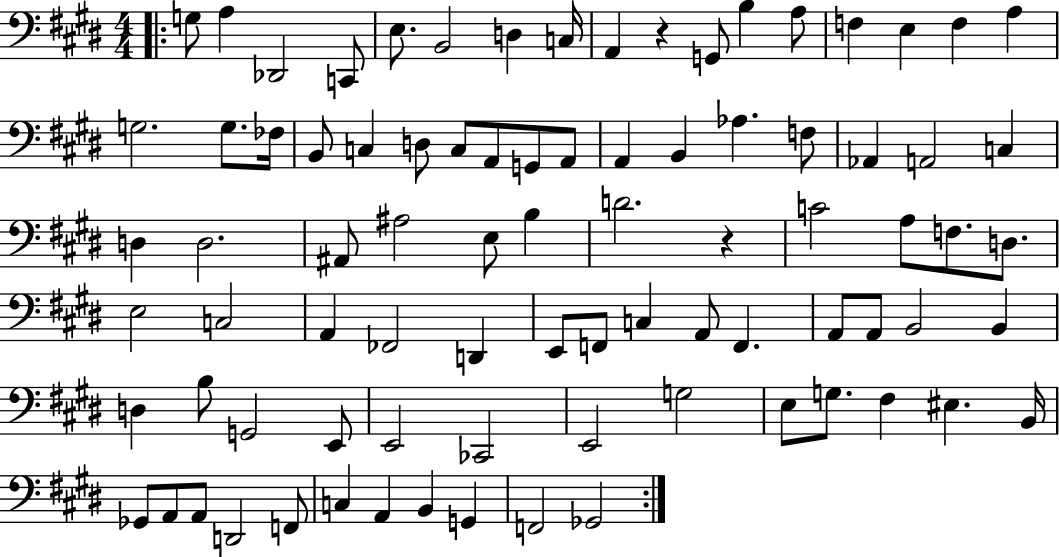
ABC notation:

X:1
T:
M:4/4
L:1/8
K:E clef=bass
|: =G, A,2 _D,,4 =C,, | E,3/2 B,,4 =D,2 =C,/2 | A,,2 z2 =G,, B,2 A, | =F,2 E,2 =F,2 A,2 |
=G,6 =G,3/2 _F,/2 | B,, =C,2 =D, =C, A,, =G,, A,, | A,,2 B,,2 _A,3 =F, | _A,,2 =A,,4 =C,2 |
=D,2 =D,6 | ^A,, ^A,4 E, B,2 | =D6 z2 | =C4 A, =F,3/2 =D,3/2 |
E,4 =C,4 | A,,2 _F,,4 =D,,2 | E,, =F,, =C,2 A,, =F,,3 | A,, A,, B,,4 B,,2 |
=D,2 B, =G,,4 E,, | E,,4 _C,,4 | E,,4 =G,4 | E, =G,3/2 F,2 ^E,3 B,,/2 |
_G,, A,, A,, =D,,4 =F,, | =C,2 A,,2 B,,2 =G,,2 | =F,,4 _G,,4 :|